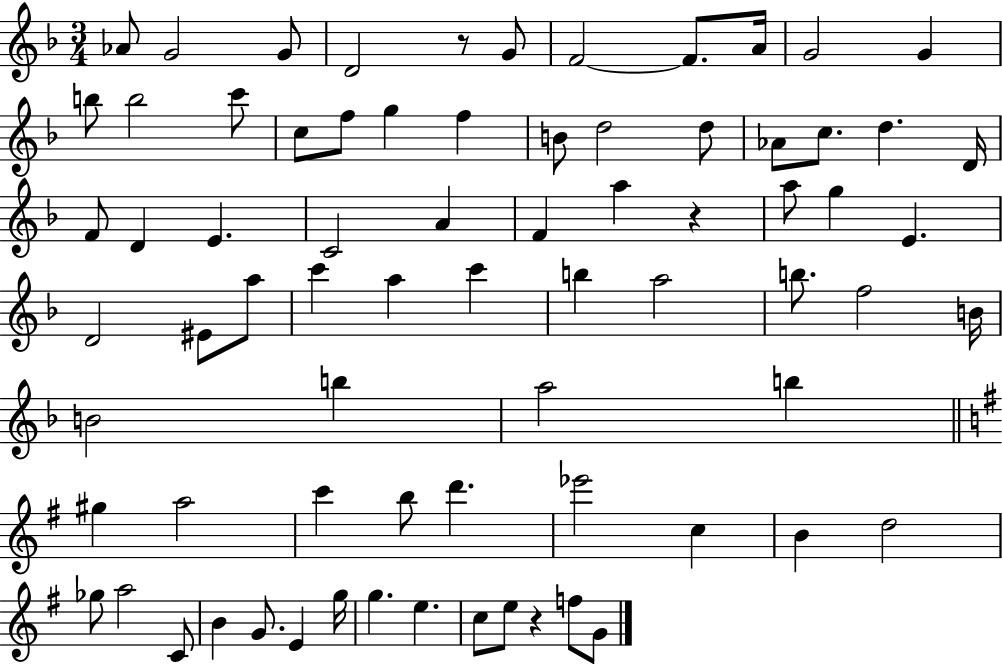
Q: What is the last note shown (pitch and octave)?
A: G4